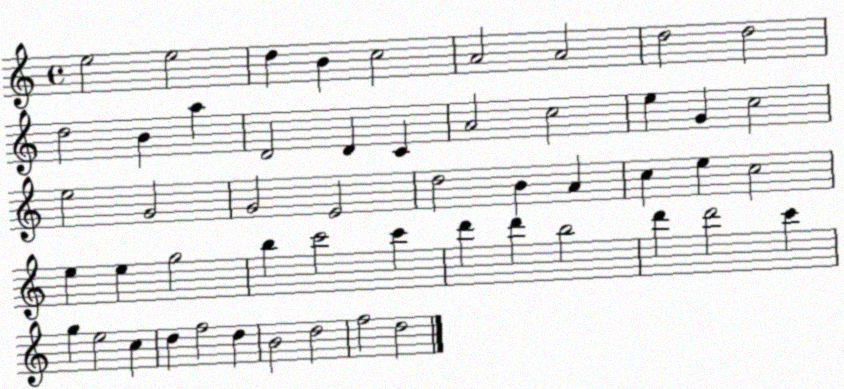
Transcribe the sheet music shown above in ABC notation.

X:1
T:
M:C
L:1/8
K:C
e4 e4 | d2 B2 c4 | A4 A4 | d4 d4 |
d4 B2 a2 | D4 D2 C2 | A4 c4 | e2 G2 c4 |
e4 G4 | G4 E4 | d4 B2 A2 | c2 e2 c4 |
e2 e2 g4 | b2 c'4 c'2 | d'2 d'2 b4 | d'2 d'4 c'2 |
g2 e4 c2 | d2 f4 d2 | B4 d4 | f4 d4 |]